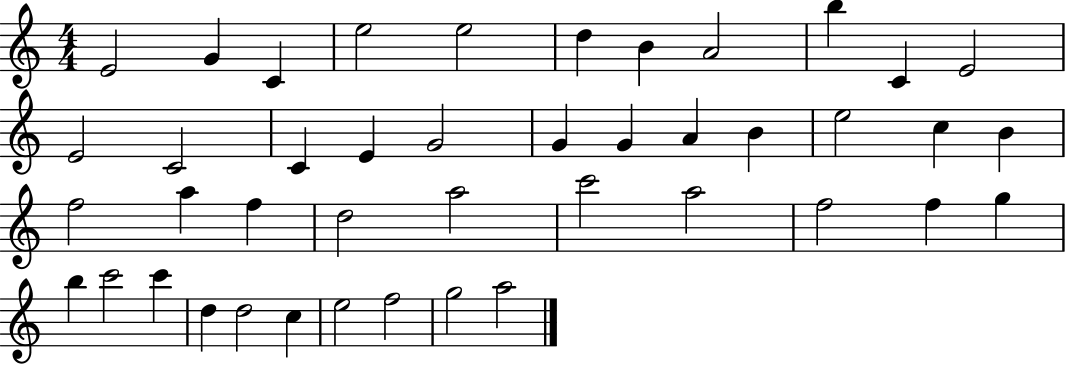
E4/h G4/q C4/q E5/h E5/h D5/q B4/q A4/h B5/q C4/q E4/h E4/h C4/h C4/q E4/q G4/h G4/q G4/q A4/q B4/q E5/h C5/q B4/q F5/h A5/q F5/q D5/h A5/h C6/h A5/h F5/h F5/q G5/q B5/q C6/h C6/q D5/q D5/h C5/q E5/h F5/h G5/h A5/h